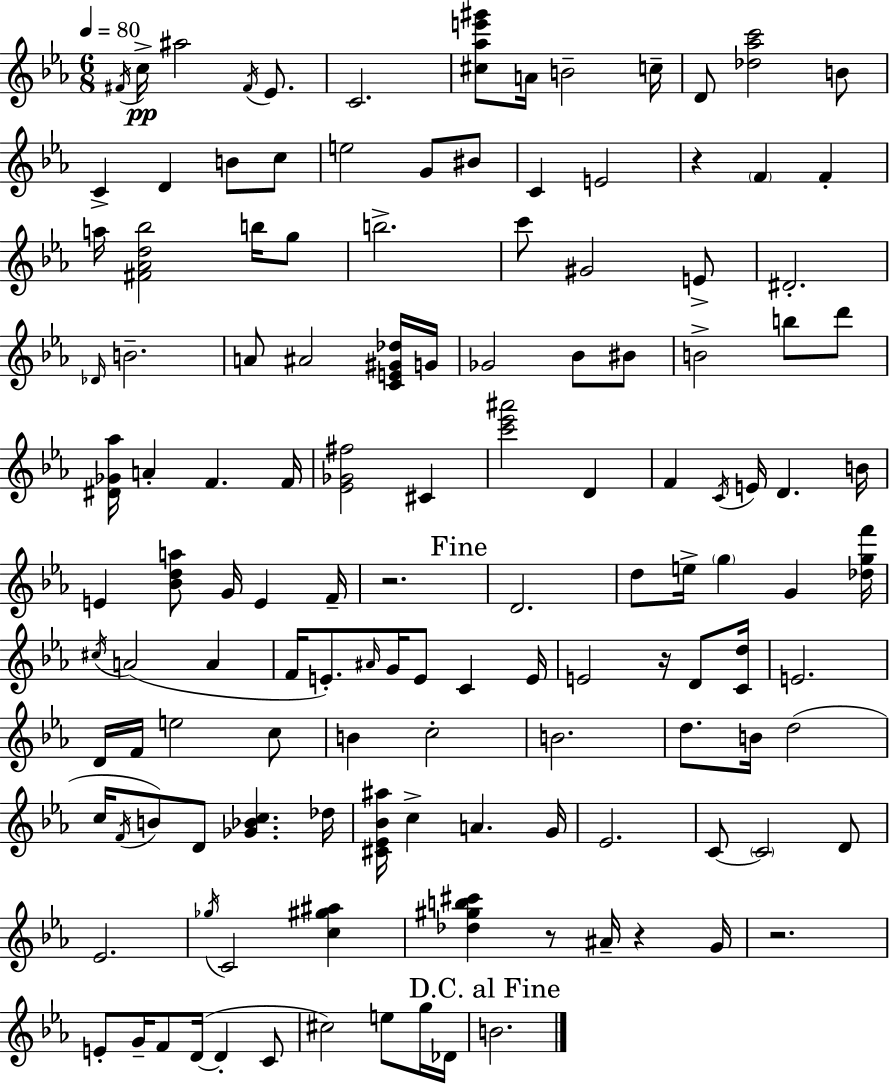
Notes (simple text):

{F#4/s} C5/s A#5/h {F#4/s} Eb4/e. C4/h. [C#5,Ab5,E6,G#6]/e A4/s B4/h C5/s D4/e [Db5,Ab5,C6]/h B4/e C4/q D4/q B4/e C5/e E5/h G4/e B#4/e C4/q E4/h R/q F4/q F4/q A5/s [F#4,Ab4,D5,Bb5]/h B5/s G5/e B5/h. C6/e G#4/h E4/e D#4/h. {Db4/s} B4/h. A4/e A#4/h [C4,E4,G#4,Db5]/s G4/s Gb4/h Bb4/e B#4/e B4/h B5/e D6/e [D#4,Gb4,Ab5]/s A4/q F4/q. F4/s [Eb4,Gb4,F#5]/h C#4/q [C6,Eb6,A#6]/h D4/q F4/q {C4/s} E4/s D4/q. B4/s E4/q [Bb4,D5,A5]/e G4/s E4/q F4/s R/h. D4/h. D5/e E5/s G5/q G4/q [Db5,G5,F6]/s {C#5/s} A4/h A4/q F4/s E4/e. {A#4/s} G4/s E4/e C4/q E4/s E4/h R/s D4/e [C4,D5]/s E4/h. D4/s F4/s E5/h C5/e B4/q C5/h B4/h. D5/e. B4/s D5/h C5/s {F4/s} B4/e D4/e [Gb4,Bb4,C5]/q. Db5/s [C#4,Eb4,Bb4,A#5]/s C5/q A4/q. G4/s Eb4/h. C4/e C4/h D4/e Eb4/h. {Gb5/s} C4/h [C5,G#5,A#5]/q [Db5,G#5,B5,C#6]/q R/e A#4/s R/q G4/s R/h. E4/e G4/s F4/e D4/s D4/q C4/e C#5/h E5/e G5/s Db4/s B4/h.